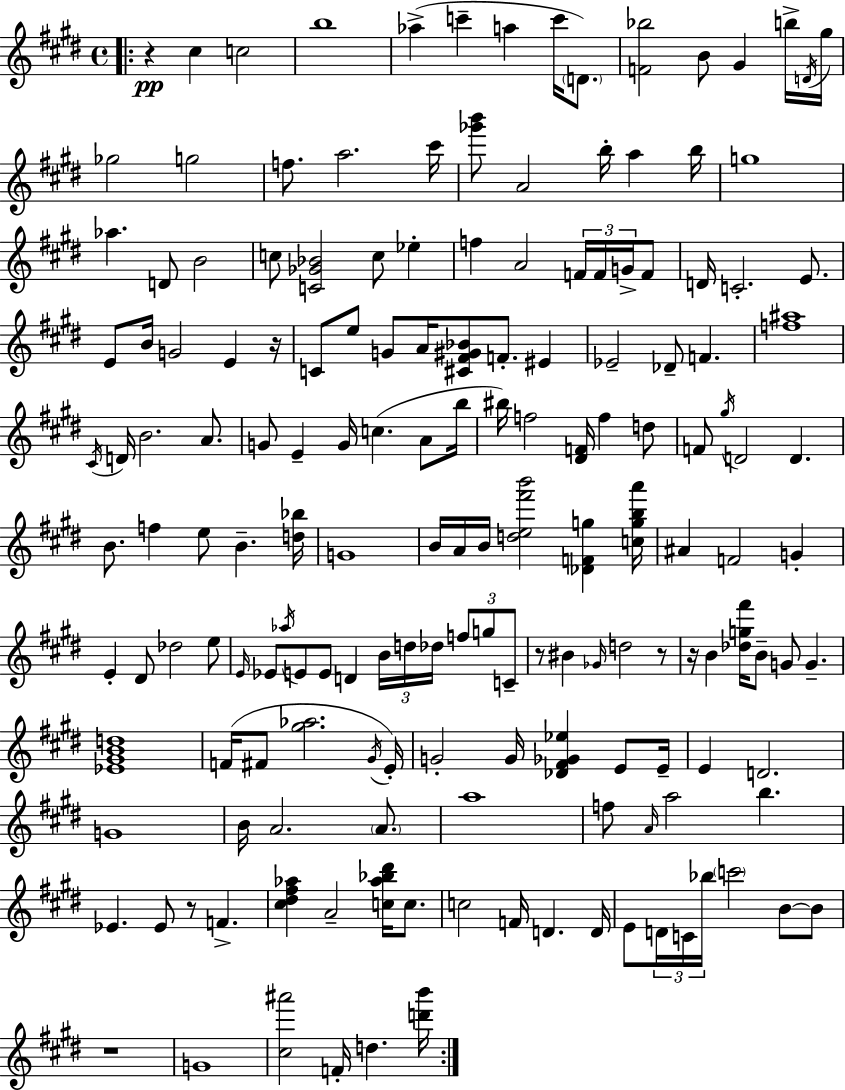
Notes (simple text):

R/q C#5/q C5/h B5/w Ab5/q C6/q A5/q C6/s D4/e. [F4,Bb5]/h B4/e G#4/q B5/s {D4/s} G#5/s Gb5/h G5/h F5/e. A5/h. C#6/s [Gb6,B6]/e A4/h B5/s A5/q B5/s G5/w Ab5/q. D4/e B4/h C5/e [C4,Gb4,Bb4]/h C5/e Eb5/q F5/q A4/h 3(F4/s F4/s G4/s) F4/e D4/s C4/h. E4/e. E4/e B4/s G4/h E4/q R/s C4/e E5/e G4/e A4/s [C#4,F#4,G#4,Bb4]/e F4/e. E#4/q Eb4/h Db4/e F4/q. [F5,A#5]/w {C#4/s} D4/s B4/h. A4/e. G4/e E4/q G4/s C5/q. A4/e B5/s B#5/s F5/h [D#4,F4]/s F5/q D5/e F4/e {G#5/s} D4/h D4/q. B4/e. F5/q E5/e B4/q. [D5,Bb5]/s G4/w B4/s A4/s B4/s [D5,E5,F#6,B6]/h [Db4,F4,G5]/q [C5,G5,B5,A6]/s A#4/q F4/h G4/q E4/q D#4/e Db5/h E5/e {E4/s} Eb4/e {Ab5/s} E4/e E4/e D4/q 3(B4/s D5/s Db5/s) 3(F5/e G5/e C4/e) R/e B#4/q {Gb4/s} D5/h R/e R/s B4/q [Db5,G5,F#6]/s B4/e G4/e G4/q. [Eb4,G#4,B4,D5]/w F4/s F#4/e [G#5,Ab5]/h. {G#4/s} E4/s G4/h G4/s [Db4,F#4,Gb4,Eb5]/q E4/e E4/s E4/q D4/h. G4/w B4/s A4/h. A4/e. A5/w F5/e {A4/s} A5/h B5/q. Eb4/q. Eb4/e R/e F4/q. [C#5,D#5,F#5,Ab5]/q A4/h [C5,Ab5,Bb5,D#6]/s C5/e. C5/h F4/s D4/q. D4/s E4/e 3(D4/s C4/s Bb5/s) C6/h B4/e B4/e R/w G4/w [C#5,A#6]/h F4/s D5/q. [D6,B6]/s